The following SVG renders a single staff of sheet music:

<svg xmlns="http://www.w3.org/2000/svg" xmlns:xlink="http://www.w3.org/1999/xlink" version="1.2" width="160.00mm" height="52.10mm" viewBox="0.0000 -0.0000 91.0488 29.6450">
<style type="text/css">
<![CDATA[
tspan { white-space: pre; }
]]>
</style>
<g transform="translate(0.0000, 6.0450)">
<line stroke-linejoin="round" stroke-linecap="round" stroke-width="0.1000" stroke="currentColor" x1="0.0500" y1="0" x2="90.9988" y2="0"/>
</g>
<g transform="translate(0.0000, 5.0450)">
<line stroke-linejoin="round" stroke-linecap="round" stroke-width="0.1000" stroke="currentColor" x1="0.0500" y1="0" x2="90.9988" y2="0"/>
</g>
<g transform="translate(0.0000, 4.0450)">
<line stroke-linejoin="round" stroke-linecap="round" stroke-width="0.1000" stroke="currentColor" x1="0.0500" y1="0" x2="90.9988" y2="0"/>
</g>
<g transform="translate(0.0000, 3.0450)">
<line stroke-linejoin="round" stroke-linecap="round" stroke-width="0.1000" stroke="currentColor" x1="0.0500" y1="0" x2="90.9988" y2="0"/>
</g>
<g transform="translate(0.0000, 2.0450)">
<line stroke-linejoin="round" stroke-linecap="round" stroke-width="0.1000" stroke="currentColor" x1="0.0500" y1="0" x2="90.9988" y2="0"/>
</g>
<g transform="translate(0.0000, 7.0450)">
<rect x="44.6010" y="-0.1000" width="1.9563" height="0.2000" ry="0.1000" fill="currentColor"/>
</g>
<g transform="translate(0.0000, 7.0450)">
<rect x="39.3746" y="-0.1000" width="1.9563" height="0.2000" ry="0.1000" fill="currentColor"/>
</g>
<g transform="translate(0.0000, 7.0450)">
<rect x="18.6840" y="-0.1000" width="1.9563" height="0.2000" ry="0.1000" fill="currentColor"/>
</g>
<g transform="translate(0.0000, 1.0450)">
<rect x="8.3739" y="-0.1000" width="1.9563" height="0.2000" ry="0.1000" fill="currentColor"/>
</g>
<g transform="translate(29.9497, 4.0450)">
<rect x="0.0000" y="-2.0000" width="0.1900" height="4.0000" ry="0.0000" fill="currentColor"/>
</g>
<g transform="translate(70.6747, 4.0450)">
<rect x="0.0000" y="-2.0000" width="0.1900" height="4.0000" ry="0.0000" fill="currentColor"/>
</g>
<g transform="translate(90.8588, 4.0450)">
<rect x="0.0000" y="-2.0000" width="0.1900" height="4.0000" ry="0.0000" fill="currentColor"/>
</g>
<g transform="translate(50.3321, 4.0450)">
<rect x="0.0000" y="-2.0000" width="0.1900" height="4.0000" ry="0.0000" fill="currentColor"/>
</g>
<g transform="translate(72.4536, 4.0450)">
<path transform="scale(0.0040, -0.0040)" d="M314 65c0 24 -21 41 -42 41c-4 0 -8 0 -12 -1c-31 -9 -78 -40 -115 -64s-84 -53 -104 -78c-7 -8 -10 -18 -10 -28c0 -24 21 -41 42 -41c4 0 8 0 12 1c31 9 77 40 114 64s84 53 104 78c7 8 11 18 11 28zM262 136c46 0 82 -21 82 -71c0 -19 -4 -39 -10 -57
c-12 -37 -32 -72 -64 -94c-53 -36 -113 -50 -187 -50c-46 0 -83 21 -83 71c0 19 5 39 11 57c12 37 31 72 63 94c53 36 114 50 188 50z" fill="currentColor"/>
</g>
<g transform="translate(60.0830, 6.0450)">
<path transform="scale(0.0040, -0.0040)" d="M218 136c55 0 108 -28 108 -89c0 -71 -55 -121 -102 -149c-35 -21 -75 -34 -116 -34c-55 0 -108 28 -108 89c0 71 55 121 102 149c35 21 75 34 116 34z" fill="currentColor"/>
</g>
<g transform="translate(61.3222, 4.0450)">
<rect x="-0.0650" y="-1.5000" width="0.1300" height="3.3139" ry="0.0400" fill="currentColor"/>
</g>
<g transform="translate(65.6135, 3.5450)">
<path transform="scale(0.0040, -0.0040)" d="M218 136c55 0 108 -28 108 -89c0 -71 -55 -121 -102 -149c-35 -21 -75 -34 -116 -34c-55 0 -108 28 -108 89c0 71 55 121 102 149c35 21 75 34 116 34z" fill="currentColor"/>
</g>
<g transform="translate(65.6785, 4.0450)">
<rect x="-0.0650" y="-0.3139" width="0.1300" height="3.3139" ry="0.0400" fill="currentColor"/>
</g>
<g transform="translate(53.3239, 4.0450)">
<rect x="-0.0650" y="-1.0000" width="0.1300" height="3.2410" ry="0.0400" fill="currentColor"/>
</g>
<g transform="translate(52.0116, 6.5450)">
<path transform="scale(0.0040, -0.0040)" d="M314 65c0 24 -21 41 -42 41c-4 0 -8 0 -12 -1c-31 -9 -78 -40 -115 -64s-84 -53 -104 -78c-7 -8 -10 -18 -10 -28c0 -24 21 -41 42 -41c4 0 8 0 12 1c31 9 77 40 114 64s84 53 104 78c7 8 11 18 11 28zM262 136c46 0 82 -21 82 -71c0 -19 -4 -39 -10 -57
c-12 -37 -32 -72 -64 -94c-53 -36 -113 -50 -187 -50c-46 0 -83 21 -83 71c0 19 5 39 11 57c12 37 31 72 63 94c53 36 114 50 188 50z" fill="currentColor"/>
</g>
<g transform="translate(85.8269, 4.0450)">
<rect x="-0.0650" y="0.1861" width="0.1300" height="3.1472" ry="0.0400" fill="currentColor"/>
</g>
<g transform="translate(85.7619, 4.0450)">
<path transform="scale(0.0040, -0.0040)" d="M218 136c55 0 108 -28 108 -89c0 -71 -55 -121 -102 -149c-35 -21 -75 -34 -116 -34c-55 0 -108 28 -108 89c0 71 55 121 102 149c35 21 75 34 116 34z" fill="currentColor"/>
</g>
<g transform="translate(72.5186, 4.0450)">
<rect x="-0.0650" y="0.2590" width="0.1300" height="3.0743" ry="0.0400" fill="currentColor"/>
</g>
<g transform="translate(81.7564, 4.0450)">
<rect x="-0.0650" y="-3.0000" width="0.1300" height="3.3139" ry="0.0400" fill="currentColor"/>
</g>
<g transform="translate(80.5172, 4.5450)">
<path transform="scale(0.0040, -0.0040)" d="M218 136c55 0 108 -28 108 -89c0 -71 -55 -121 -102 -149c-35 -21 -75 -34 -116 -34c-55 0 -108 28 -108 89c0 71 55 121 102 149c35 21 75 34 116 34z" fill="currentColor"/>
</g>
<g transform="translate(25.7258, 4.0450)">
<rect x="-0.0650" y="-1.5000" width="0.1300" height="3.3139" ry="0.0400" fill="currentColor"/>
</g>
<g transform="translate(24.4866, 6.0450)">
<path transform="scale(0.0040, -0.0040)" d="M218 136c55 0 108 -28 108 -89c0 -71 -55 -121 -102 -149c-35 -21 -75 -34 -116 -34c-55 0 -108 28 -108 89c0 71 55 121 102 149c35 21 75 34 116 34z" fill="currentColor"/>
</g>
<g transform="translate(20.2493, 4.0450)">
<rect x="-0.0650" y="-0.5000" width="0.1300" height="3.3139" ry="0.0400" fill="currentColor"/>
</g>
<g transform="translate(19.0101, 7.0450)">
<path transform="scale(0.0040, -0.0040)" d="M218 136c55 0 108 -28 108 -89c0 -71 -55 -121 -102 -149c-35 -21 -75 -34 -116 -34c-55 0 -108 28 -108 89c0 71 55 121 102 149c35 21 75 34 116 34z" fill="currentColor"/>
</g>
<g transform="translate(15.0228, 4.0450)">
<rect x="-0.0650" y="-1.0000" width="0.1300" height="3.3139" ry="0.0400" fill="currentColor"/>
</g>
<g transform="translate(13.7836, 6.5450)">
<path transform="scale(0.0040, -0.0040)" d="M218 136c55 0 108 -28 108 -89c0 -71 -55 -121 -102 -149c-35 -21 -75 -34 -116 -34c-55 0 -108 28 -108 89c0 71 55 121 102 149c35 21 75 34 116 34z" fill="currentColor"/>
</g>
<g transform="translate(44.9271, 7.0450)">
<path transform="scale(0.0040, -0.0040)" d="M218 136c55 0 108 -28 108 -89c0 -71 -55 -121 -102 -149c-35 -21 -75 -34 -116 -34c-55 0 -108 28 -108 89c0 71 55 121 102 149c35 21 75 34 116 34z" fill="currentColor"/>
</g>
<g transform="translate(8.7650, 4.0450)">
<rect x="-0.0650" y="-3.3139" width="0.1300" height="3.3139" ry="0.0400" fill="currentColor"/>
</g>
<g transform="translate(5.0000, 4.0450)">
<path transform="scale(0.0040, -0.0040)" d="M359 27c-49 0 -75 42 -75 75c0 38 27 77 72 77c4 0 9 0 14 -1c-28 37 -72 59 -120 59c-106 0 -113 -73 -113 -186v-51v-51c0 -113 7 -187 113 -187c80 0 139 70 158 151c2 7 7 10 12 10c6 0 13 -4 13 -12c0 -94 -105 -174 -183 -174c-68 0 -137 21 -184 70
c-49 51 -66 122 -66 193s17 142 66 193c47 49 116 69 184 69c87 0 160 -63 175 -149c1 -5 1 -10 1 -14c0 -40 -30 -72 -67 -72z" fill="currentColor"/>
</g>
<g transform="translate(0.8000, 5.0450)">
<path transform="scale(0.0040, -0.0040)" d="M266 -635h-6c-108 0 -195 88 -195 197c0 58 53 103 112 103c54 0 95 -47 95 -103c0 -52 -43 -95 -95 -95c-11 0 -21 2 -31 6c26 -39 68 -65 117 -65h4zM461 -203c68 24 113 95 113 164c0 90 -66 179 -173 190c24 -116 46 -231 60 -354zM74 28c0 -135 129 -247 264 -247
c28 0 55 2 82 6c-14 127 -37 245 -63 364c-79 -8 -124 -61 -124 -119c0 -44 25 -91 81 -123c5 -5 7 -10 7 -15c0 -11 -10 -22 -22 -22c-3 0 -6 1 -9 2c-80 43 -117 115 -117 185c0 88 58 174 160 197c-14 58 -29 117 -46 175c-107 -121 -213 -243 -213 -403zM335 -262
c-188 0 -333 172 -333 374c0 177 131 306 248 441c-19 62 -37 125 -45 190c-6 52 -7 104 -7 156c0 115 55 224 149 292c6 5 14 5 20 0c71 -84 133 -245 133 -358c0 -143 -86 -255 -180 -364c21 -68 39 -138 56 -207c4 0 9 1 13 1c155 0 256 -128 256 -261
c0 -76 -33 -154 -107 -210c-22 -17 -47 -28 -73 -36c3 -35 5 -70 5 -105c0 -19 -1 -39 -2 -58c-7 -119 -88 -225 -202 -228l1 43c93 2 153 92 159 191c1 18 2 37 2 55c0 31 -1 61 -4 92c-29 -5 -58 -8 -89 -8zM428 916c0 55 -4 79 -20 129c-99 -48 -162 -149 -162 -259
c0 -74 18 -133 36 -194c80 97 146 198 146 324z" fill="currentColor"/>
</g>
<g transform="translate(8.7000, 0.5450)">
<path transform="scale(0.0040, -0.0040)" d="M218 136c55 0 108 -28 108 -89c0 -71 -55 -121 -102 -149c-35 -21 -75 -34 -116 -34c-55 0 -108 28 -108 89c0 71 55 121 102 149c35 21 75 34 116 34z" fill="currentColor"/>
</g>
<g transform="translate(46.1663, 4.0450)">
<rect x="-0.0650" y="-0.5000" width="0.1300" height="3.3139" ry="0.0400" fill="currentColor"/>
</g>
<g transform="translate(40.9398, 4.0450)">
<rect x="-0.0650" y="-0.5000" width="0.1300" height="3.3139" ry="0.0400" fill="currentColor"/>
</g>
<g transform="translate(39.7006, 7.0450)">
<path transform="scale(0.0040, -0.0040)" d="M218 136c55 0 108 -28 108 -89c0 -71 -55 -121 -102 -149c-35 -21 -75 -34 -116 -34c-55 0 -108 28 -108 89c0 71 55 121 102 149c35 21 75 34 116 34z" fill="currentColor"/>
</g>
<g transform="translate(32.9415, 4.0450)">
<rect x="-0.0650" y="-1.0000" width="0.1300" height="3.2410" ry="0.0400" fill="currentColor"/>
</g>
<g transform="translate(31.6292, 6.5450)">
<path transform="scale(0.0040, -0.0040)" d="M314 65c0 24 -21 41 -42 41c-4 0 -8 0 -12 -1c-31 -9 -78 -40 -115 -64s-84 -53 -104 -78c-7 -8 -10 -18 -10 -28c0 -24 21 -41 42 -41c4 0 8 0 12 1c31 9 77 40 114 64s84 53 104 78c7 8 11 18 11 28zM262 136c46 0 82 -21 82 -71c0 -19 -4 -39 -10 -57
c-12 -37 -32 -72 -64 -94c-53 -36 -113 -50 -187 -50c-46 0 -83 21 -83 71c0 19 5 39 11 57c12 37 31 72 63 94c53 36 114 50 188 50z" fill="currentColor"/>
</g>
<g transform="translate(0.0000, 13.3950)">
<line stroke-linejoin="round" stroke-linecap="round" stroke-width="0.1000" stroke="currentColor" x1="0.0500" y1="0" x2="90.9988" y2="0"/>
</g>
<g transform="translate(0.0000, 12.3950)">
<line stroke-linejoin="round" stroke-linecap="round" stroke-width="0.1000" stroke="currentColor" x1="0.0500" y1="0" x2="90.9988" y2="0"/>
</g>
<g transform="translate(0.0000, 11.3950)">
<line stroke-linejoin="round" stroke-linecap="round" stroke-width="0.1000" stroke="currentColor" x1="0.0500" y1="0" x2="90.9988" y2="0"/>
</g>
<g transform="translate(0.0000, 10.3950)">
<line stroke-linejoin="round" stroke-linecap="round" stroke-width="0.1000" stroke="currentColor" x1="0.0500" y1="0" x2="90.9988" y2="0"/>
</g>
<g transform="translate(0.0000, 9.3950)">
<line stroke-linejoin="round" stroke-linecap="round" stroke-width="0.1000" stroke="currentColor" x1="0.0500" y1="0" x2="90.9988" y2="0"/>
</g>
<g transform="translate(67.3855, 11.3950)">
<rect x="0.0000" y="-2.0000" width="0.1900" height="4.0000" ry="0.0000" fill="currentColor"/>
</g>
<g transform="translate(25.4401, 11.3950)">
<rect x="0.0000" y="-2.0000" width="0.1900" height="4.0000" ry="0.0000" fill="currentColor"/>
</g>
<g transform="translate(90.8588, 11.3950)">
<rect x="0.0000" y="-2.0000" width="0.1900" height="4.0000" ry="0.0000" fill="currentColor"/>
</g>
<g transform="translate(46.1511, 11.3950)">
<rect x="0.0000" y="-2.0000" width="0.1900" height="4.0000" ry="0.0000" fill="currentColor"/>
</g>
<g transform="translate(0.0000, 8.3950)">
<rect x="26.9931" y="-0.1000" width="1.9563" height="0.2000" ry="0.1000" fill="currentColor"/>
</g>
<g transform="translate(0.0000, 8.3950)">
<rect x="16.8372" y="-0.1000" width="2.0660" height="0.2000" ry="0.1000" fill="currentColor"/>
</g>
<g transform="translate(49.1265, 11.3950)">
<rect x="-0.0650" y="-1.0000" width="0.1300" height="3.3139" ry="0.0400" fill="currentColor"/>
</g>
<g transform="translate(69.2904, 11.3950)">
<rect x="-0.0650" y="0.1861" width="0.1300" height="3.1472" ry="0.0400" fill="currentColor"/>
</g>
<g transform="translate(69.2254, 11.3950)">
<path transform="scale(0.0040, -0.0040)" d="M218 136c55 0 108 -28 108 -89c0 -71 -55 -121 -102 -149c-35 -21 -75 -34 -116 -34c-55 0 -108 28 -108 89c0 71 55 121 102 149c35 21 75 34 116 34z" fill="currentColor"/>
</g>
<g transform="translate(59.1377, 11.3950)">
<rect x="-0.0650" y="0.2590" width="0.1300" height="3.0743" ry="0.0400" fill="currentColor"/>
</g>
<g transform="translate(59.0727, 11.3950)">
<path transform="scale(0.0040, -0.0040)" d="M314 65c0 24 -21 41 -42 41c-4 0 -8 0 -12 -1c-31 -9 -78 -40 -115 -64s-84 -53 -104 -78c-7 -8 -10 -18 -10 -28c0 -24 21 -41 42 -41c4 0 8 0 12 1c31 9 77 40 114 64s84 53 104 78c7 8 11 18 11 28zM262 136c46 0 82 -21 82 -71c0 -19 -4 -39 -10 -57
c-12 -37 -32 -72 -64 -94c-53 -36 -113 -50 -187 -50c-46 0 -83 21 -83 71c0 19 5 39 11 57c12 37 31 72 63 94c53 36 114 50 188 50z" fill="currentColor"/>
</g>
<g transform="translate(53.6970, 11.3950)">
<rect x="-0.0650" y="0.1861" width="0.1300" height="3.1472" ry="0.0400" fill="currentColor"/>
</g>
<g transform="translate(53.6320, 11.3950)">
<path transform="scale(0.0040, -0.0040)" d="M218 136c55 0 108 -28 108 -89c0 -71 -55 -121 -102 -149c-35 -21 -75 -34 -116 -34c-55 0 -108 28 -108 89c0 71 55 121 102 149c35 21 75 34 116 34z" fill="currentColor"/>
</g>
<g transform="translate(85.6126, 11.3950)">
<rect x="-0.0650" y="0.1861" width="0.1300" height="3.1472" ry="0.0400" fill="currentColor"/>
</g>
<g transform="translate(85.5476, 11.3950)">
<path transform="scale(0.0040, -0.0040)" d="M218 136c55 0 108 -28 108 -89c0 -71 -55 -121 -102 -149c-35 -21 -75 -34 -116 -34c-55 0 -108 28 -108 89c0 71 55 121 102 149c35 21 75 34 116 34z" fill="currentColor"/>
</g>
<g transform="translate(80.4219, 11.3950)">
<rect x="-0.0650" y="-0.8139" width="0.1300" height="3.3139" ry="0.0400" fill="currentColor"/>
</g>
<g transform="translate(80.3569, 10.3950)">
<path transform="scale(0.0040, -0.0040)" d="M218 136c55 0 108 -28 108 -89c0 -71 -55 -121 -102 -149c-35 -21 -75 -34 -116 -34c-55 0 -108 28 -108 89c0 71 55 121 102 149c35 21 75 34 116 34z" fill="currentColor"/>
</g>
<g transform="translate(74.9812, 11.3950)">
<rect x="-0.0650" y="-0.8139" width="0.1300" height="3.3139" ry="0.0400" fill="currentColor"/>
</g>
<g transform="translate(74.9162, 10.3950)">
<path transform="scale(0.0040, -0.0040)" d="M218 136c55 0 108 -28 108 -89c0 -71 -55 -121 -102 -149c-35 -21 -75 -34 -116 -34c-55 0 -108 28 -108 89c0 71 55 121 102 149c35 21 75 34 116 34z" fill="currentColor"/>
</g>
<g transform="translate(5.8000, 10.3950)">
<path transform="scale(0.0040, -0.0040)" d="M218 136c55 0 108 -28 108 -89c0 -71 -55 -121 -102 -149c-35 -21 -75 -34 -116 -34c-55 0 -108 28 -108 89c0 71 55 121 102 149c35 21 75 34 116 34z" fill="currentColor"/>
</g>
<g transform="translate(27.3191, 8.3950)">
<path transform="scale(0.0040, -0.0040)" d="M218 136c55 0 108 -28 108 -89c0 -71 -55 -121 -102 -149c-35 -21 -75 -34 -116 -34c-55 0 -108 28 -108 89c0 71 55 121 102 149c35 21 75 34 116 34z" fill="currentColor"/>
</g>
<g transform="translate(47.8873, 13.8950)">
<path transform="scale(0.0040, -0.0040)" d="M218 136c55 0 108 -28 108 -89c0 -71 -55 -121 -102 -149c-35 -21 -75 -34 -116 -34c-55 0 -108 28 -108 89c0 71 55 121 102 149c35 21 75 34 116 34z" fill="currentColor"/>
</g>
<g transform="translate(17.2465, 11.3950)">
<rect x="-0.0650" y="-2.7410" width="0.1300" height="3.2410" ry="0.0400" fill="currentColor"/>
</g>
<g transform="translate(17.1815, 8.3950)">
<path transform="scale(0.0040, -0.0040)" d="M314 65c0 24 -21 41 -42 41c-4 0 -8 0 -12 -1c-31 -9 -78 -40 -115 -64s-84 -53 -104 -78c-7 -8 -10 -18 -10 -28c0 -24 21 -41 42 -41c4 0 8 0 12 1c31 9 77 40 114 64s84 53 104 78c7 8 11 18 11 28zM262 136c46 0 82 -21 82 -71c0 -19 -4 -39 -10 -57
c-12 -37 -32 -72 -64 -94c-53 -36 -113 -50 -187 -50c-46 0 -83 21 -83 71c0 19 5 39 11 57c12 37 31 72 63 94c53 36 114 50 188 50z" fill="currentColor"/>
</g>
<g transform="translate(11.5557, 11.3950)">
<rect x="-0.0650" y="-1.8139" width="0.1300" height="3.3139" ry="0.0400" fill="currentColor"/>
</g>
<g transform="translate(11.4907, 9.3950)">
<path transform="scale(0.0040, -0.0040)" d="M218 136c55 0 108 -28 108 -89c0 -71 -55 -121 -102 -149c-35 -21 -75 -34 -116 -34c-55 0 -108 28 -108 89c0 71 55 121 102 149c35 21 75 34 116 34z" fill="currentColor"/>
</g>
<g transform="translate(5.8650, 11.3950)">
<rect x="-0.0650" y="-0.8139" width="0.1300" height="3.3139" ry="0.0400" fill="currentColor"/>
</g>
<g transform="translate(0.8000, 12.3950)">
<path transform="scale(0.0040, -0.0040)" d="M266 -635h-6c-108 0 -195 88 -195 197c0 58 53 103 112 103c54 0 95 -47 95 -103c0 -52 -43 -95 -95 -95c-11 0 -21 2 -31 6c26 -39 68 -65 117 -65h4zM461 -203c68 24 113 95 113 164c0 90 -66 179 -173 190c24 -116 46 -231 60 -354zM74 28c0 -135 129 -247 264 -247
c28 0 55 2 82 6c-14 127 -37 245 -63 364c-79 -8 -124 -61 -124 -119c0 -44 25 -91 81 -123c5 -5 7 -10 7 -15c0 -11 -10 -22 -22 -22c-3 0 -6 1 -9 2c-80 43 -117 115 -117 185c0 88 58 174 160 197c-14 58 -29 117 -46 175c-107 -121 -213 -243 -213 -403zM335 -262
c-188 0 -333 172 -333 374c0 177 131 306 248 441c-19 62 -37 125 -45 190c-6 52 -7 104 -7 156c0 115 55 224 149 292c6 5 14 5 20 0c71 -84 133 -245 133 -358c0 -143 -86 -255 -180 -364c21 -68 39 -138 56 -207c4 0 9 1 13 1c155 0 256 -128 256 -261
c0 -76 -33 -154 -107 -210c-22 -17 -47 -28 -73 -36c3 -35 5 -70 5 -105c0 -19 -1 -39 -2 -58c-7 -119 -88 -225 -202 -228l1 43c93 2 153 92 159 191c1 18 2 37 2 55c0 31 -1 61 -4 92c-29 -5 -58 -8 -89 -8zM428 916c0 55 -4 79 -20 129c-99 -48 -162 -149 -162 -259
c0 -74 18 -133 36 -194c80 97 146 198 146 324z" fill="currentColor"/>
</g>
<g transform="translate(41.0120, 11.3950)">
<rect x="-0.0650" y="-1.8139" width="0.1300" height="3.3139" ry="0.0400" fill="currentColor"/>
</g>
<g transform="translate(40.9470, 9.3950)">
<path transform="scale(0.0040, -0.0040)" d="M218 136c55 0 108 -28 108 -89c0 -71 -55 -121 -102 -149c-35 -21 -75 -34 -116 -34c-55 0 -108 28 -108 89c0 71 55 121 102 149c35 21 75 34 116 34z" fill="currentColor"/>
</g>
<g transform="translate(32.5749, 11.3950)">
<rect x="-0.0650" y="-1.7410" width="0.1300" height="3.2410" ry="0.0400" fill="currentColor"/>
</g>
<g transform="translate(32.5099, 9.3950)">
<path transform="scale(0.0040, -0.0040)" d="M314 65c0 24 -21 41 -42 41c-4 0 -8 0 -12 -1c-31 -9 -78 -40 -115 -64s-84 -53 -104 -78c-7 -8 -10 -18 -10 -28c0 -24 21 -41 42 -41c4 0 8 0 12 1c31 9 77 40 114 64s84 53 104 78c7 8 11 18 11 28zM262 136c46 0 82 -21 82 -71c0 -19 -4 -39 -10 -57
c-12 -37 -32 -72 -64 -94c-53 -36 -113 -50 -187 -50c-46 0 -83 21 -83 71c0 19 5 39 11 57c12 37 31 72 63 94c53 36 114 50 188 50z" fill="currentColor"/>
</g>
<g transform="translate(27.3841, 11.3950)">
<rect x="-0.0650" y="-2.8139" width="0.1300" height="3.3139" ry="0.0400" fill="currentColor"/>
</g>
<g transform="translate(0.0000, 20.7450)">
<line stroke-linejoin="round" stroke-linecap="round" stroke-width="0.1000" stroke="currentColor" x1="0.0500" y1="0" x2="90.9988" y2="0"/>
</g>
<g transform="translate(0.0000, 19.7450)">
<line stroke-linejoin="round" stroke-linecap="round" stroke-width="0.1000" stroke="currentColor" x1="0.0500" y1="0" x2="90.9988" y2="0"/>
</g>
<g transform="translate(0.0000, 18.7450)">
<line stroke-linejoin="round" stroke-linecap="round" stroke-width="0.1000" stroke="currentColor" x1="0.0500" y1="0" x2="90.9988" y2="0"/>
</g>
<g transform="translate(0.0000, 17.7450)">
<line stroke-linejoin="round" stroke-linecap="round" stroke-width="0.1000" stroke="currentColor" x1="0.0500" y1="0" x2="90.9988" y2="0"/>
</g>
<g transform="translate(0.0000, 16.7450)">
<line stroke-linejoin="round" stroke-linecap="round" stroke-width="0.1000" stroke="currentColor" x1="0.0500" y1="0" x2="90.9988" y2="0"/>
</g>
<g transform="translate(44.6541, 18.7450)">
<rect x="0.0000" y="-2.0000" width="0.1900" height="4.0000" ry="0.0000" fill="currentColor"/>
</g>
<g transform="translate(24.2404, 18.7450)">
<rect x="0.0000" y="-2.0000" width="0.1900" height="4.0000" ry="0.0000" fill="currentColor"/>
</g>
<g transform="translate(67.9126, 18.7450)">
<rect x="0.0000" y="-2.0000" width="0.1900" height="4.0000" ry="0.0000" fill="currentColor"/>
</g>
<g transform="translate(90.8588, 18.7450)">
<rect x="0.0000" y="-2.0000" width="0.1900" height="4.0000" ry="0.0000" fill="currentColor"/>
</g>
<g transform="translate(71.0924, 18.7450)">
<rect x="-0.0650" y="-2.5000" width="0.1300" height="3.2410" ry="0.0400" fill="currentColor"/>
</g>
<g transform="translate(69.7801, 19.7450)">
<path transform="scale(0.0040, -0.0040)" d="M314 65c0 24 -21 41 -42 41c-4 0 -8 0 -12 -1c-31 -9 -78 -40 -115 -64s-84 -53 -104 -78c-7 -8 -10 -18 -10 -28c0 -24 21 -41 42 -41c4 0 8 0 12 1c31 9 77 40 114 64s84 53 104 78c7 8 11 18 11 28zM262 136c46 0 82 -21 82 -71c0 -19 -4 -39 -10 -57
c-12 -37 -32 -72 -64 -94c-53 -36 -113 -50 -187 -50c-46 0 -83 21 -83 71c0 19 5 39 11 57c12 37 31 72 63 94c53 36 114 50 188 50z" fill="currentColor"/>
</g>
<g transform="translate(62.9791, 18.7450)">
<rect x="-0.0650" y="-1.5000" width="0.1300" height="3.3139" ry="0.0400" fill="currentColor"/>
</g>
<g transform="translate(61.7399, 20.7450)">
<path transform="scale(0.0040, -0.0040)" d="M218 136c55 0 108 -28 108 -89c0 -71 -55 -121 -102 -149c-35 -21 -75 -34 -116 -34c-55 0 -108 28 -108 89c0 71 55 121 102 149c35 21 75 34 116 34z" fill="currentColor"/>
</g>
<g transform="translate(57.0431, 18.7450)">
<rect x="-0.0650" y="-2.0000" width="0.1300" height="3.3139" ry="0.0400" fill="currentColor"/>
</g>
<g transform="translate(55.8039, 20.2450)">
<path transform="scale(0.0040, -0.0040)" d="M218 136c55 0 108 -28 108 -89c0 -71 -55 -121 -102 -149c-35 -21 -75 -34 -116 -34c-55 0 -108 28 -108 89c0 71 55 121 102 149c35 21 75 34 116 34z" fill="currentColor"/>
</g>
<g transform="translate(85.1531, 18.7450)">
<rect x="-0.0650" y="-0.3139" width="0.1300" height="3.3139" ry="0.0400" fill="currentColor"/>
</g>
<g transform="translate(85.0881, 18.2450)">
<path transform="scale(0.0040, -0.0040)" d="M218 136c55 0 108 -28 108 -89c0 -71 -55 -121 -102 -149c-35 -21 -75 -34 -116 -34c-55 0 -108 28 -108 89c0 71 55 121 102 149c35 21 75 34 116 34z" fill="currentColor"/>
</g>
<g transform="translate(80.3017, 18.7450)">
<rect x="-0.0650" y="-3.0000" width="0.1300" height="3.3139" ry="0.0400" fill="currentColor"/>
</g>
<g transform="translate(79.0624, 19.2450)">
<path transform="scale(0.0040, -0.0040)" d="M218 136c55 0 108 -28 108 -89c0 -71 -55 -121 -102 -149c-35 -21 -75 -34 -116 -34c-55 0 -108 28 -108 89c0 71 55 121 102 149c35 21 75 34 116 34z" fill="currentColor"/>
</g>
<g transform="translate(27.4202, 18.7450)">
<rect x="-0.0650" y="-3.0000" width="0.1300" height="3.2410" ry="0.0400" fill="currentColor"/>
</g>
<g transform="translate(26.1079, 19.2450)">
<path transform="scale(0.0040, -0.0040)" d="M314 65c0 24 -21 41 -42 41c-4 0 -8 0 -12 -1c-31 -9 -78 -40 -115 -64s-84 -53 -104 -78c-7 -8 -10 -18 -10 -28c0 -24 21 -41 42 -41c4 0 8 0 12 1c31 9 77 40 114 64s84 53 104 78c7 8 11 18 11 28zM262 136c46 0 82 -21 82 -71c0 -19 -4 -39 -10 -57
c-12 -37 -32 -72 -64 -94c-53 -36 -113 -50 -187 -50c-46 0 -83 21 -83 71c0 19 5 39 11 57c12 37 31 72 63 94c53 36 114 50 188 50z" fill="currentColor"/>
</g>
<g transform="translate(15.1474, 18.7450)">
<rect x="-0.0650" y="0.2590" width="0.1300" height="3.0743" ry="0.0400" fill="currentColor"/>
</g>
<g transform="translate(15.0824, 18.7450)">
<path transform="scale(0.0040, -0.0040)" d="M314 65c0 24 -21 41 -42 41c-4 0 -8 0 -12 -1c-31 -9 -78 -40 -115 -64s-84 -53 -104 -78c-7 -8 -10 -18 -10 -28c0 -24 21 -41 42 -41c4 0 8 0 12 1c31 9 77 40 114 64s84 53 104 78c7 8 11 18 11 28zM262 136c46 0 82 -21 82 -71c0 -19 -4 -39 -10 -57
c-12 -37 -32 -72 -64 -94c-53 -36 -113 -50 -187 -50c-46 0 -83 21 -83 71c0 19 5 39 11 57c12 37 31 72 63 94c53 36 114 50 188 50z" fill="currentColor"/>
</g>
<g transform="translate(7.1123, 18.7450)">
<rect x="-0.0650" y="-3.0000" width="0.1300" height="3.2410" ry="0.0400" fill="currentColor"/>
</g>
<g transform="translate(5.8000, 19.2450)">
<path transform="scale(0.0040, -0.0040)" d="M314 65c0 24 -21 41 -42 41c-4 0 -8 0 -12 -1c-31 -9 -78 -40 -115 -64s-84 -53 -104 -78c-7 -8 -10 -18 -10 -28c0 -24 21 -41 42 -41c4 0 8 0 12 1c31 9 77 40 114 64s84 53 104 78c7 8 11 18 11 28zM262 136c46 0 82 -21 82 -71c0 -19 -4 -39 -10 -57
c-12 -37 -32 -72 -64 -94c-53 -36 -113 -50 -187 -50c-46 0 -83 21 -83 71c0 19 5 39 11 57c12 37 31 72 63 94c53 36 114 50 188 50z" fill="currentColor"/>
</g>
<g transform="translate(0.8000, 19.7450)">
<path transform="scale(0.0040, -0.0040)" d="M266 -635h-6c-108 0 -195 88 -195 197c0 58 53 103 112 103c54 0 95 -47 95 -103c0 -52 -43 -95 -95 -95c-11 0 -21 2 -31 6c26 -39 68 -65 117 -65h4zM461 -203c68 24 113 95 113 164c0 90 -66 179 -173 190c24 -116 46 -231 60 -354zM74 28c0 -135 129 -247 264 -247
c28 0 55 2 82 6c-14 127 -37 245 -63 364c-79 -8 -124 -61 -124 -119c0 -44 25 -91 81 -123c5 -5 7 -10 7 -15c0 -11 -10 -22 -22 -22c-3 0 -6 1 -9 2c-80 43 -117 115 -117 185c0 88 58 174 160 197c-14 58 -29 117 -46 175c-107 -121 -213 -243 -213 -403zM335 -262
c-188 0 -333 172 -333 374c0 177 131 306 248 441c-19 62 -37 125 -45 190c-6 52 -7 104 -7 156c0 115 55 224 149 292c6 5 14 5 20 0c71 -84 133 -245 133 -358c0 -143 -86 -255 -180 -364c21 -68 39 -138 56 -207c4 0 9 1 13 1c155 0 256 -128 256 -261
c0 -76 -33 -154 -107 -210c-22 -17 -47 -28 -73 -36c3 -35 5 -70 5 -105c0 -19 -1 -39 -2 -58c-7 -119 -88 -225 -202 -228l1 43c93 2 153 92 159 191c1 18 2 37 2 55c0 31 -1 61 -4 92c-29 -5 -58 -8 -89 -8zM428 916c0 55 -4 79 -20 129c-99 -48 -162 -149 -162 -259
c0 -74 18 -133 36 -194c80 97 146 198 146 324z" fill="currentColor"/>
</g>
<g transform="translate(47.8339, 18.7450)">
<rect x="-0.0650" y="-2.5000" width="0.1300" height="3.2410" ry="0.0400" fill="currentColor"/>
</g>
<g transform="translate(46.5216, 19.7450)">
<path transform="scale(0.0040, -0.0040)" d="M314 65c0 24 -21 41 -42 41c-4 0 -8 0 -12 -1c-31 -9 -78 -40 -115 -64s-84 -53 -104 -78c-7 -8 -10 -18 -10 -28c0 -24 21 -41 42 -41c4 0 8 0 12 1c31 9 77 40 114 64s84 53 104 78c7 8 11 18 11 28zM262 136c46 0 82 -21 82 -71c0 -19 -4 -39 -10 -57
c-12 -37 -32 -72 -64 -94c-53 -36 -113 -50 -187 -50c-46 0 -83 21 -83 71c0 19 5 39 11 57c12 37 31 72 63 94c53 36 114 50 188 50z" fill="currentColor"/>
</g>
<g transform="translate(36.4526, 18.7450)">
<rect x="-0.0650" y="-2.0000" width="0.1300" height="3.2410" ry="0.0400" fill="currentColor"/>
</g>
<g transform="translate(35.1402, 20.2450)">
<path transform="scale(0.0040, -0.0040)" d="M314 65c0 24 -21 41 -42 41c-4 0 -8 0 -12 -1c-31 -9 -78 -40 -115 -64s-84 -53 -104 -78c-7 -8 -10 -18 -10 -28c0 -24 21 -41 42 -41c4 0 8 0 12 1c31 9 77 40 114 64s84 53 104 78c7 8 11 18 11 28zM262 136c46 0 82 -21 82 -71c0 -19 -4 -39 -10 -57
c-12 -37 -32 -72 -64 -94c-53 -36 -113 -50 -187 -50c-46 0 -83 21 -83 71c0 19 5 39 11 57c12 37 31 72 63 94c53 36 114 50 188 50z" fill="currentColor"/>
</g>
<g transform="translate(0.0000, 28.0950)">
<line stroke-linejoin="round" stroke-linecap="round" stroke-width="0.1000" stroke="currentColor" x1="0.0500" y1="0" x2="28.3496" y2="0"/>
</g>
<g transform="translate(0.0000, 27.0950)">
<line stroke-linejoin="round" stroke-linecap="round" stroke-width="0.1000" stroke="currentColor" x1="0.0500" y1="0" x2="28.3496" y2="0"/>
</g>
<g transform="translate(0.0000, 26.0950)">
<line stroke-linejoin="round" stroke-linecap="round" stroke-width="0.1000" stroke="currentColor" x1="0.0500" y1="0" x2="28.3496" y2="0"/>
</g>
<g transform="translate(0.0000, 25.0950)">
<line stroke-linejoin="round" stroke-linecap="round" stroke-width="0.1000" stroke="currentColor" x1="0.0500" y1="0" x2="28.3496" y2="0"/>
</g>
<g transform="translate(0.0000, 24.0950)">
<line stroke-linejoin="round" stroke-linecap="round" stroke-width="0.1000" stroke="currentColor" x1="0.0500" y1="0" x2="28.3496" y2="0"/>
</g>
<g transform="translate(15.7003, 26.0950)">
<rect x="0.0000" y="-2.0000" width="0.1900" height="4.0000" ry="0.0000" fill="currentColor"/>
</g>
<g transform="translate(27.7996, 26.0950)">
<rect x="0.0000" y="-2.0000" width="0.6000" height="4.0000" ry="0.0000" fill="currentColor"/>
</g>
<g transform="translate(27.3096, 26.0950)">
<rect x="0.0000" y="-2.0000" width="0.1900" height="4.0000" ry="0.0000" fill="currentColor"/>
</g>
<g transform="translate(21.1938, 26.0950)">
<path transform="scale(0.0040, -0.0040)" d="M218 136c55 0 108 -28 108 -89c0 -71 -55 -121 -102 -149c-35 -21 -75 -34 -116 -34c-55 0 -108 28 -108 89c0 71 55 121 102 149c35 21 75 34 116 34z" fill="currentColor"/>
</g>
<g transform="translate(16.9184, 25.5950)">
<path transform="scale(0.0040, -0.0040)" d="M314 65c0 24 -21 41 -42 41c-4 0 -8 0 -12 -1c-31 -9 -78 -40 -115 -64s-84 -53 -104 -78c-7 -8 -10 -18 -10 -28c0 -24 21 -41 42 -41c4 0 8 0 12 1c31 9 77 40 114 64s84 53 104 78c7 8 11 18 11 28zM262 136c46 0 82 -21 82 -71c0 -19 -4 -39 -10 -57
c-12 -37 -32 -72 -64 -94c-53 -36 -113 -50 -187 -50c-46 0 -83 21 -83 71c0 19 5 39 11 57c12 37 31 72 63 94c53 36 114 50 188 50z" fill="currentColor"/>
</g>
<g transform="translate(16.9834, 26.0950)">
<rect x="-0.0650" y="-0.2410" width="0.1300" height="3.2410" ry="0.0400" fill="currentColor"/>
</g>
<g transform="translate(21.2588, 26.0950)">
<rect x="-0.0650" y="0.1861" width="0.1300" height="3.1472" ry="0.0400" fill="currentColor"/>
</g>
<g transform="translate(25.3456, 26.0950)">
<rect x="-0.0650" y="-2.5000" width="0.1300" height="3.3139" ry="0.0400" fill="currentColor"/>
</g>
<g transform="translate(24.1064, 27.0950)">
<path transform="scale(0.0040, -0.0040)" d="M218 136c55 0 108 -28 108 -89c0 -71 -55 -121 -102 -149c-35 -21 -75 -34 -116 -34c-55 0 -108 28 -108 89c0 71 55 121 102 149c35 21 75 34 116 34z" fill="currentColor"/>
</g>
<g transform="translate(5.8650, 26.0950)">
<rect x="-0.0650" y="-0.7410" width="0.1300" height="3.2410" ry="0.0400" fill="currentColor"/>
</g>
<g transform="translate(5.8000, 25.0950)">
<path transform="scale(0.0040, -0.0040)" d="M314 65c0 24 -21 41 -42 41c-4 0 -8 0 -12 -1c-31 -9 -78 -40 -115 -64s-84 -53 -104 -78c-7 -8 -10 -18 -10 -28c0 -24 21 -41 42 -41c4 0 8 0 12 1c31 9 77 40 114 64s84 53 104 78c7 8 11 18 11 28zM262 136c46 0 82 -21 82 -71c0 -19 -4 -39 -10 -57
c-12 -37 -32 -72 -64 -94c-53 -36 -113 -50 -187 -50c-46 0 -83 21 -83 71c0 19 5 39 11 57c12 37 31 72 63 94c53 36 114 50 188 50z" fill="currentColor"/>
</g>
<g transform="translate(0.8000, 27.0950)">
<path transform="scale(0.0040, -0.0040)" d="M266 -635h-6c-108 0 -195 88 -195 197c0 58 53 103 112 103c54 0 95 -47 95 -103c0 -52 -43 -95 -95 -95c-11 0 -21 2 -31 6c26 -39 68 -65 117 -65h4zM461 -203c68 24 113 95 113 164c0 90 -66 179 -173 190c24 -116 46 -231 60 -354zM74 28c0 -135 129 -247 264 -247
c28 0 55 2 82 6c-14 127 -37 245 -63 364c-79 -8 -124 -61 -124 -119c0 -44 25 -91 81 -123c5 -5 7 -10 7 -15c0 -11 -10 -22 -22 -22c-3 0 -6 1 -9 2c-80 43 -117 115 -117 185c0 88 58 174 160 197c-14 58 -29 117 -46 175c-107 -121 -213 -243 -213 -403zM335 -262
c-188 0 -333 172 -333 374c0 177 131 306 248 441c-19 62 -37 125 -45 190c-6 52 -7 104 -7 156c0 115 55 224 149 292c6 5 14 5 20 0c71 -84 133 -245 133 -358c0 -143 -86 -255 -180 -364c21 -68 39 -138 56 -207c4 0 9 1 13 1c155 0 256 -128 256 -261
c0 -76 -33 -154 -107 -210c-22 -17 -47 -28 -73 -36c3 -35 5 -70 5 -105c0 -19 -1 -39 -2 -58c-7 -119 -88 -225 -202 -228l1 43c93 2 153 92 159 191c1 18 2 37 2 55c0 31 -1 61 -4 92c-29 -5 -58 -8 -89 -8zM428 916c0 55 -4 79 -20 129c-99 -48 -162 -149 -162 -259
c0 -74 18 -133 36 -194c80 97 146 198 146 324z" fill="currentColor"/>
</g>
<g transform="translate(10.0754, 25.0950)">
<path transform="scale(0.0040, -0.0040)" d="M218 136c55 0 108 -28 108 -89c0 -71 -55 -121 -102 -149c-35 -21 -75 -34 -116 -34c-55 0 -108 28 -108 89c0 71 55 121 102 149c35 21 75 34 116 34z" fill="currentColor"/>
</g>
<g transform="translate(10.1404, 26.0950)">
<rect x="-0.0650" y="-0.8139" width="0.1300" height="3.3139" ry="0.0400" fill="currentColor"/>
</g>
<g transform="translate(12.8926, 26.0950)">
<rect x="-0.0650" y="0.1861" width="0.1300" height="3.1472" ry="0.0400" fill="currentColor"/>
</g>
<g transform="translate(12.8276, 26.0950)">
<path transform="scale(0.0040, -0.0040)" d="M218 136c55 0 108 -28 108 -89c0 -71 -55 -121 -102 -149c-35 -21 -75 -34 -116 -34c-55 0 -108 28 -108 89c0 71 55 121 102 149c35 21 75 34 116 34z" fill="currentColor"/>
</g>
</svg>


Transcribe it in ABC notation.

X:1
T:
M:C
L:1/8
K:C
b2 D2 C2 E2 | D4 C2 C2 | D4 E2 c2 | B4 A2 B2 |
d2 f2 a4 | a2 f4 f2 | D2 B2 B4 | B2 d2 d2 B2 |
A4 B4 | A4 F4 | G4 F2 E2 | G4 A2 c2 |
d4 d2 B2 | c4 B2 G2 |]